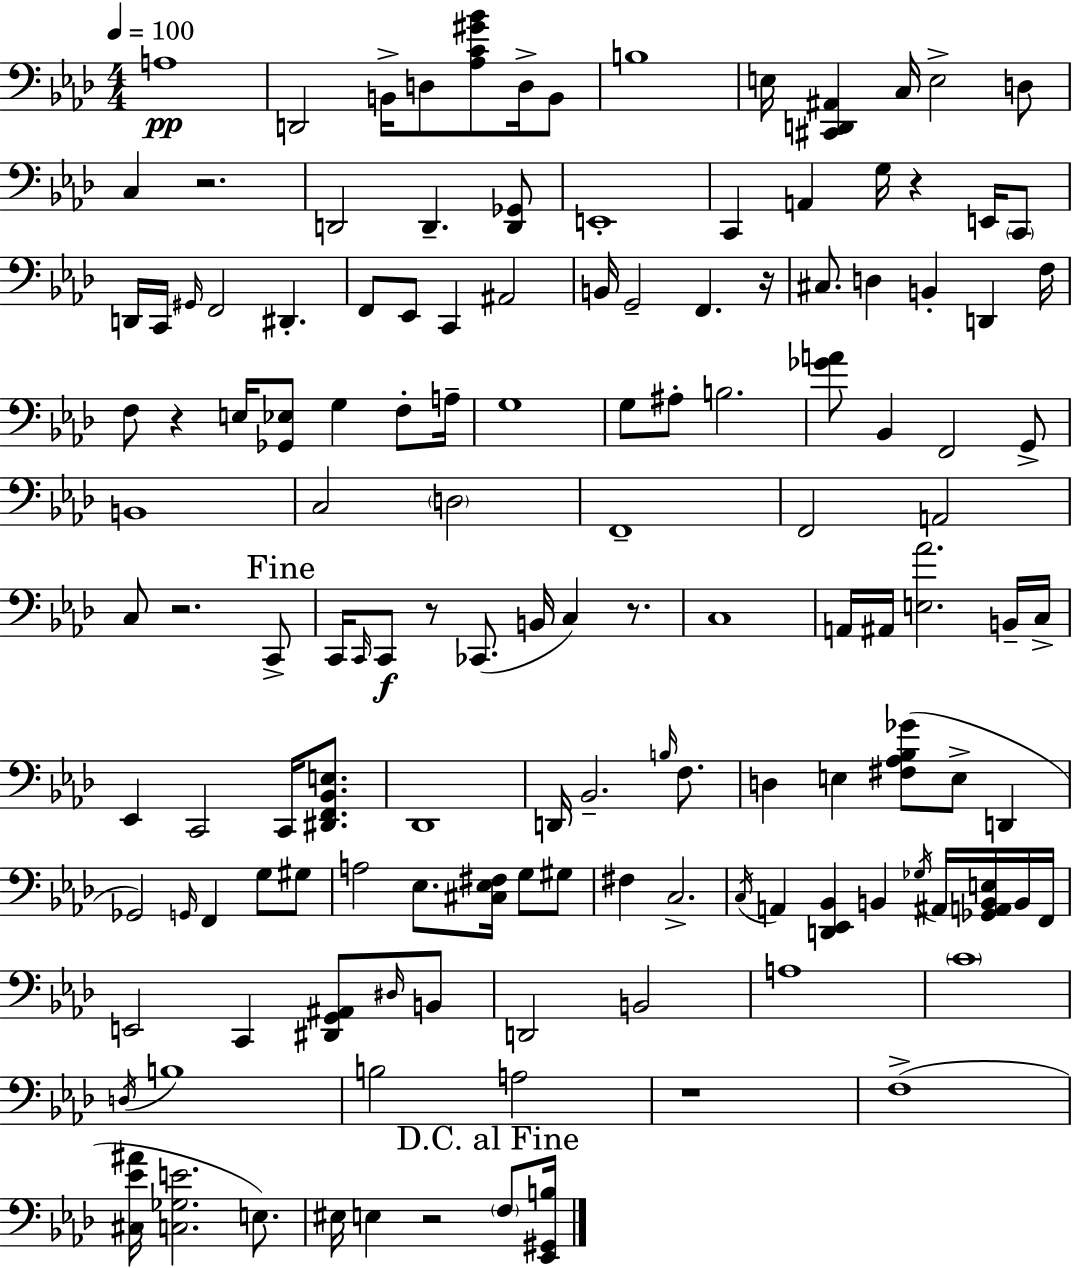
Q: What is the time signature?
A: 4/4